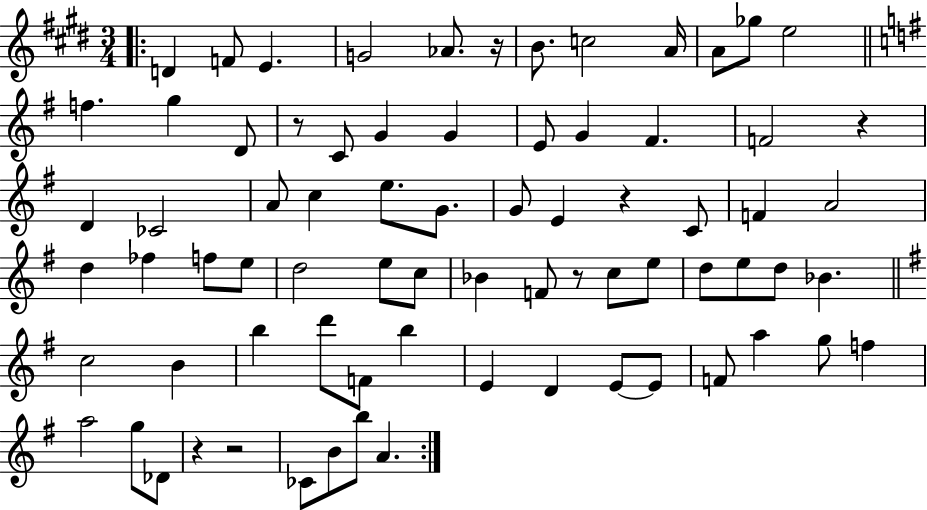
X:1
T:
M:3/4
L:1/8
K:E
|: =D2 =F E3 | =G4 _A3/2 z/2 | B3/2 =c4 A/2 | A _g e4 ||
K:G
=f3 g2 D | z C G2 G2 | E G2 F3 | =F4 z2 |
D2 _C4 | A c2 e3/2 G3/2 | G E2 z2 C | =F2 A4 |
d2 _f2 =f e | d4 e c | _B2 =F z c e | d e d _B3 ||
K:Em
c4 B2 | b2 d' =F b2 | E2 D2 E- E | =F a2 g =f2 |
a4 g _D | z2 z4 | _C B b A3 :|